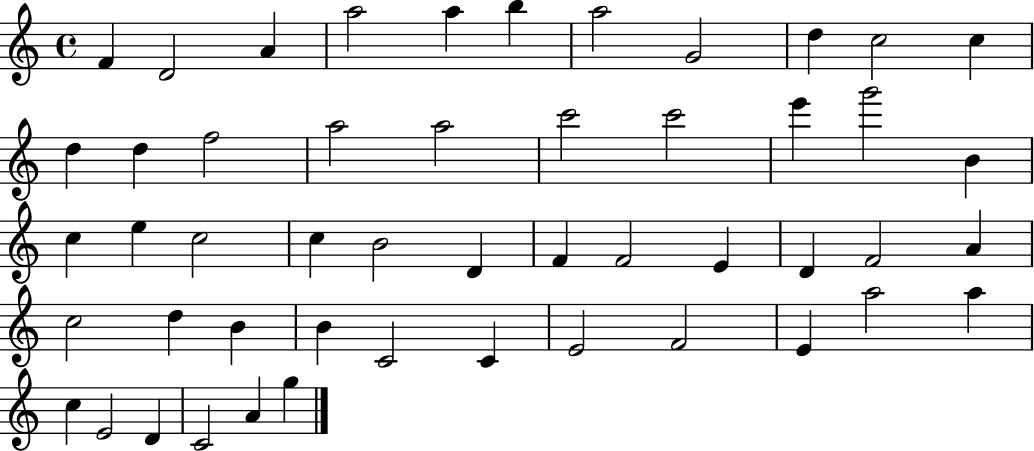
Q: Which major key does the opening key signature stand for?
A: C major